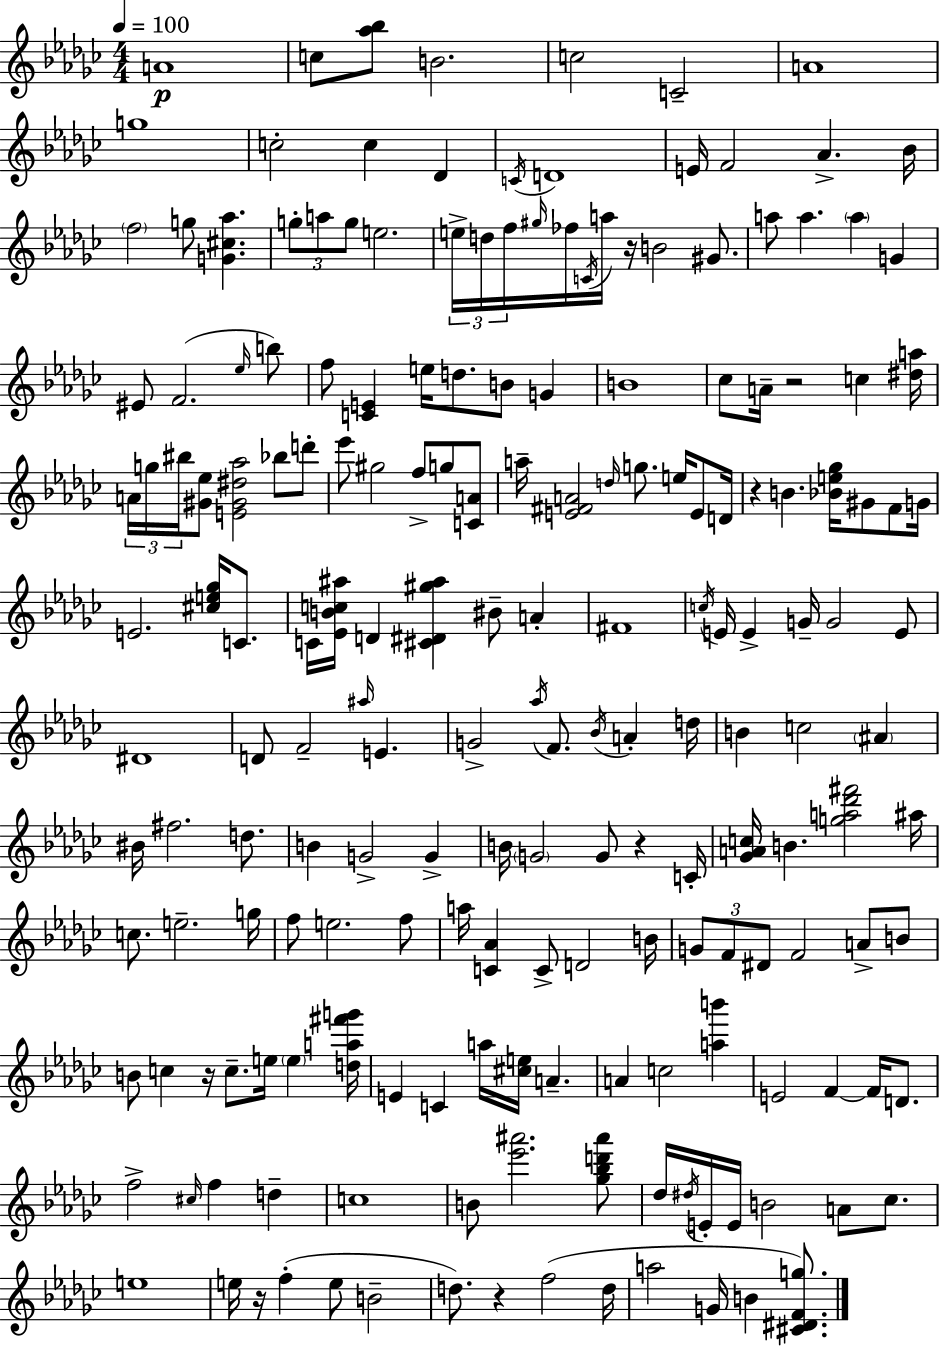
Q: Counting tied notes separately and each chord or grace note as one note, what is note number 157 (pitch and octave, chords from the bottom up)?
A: C#5